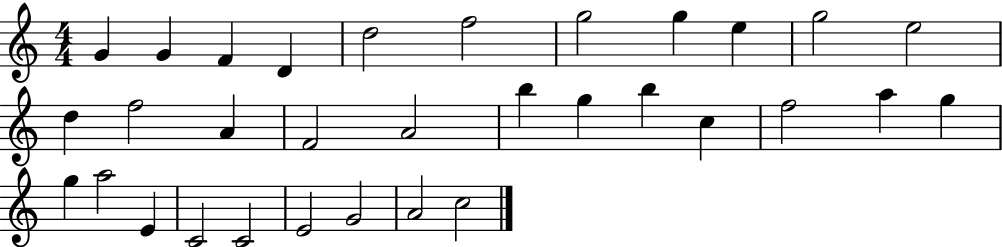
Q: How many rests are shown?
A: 0